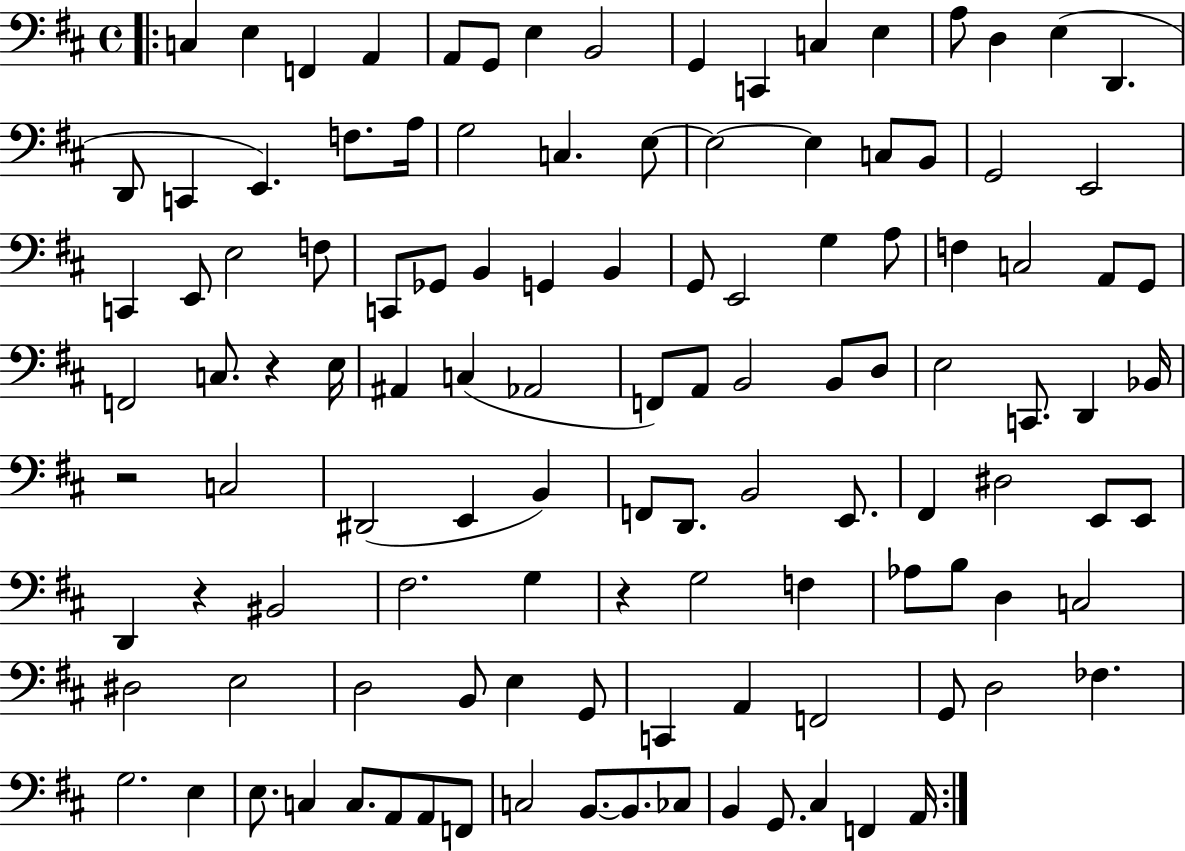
C3/q E3/q F2/q A2/q A2/e G2/e E3/q B2/h G2/q C2/q C3/q E3/q A3/e D3/q E3/q D2/q. D2/e C2/q E2/q. F3/e. A3/s G3/h C3/q. E3/e E3/h E3/q C3/e B2/e G2/h E2/h C2/q E2/e E3/h F3/e C2/e Gb2/e B2/q G2/q B2/q G2/e E2/h G3/q A3/e F3/q C3/h A2/e G2/e F2/h C3/e. R/q E3/s A#2/q C3/q Ab2/h F2/e A2/e B2/h B2/e D3/e E3/h C2/e. D2/q Bb2/s R/h C3/h D#2/h E2/q B2/q F2/e D2/e. B2/h E2/e. F#2/q D#3/h E2/e E2/e D2/q R/q B#2/h F#3/h. G3/q R/q G3/h F3/q Ab3/e B3/e D3/q C3/h D#3/h E3/h D3/h B2/e E3/q G2/e C2/q A2/q F2/h G2/e D3/h Fb3/q. G3/h. E3/q E3/e. C3/q C3/e. A2/e A2/e F2/e C3/h B2/e. B2/e. Cb3/e B2/q G2/e. C#3/q F2/q A2/s